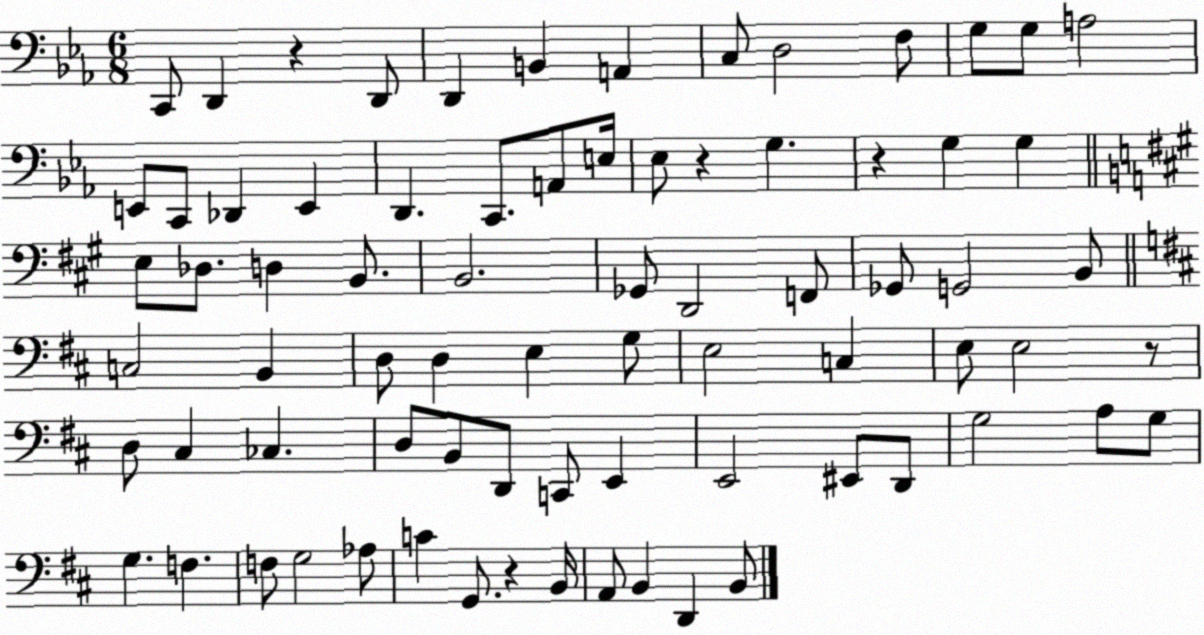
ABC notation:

X:1
T:
M:6/8
L:1/8
K:Eb clef=bass
C,, D,,2 z2 D,, | D,,2 =B,,2 =A,,2 | C, D,4 F, | G, G, =A,4 |
=E,, C,, _D,,2 =E,,2 | D,,3 C,,3/2 =A,, =E,/2 | E, z2 G,3 | z2 G,2 G,2 ||
K:A clef=bass
E, _D,3/2 =D,2 B,,3/2 | B,,6 | _G,, D,,4 =F,, | _G,, =G,,4 B,, ||
K:D clef=bass
=C,4 B,,2 | D, D,2 E,2 G, | E,4 =C,2 | E, E,4 z |
D, C,2 _C,3 | D, B,, D,, =C,, E,,2 | E,,4 ^E,, D,, | G,4 A, G, |
G,3 =F,3 | =F, G,4 _A, | =C2 G,,3/2 z2 B,,/2 | A,, B,,2 D,,2 B,, |]